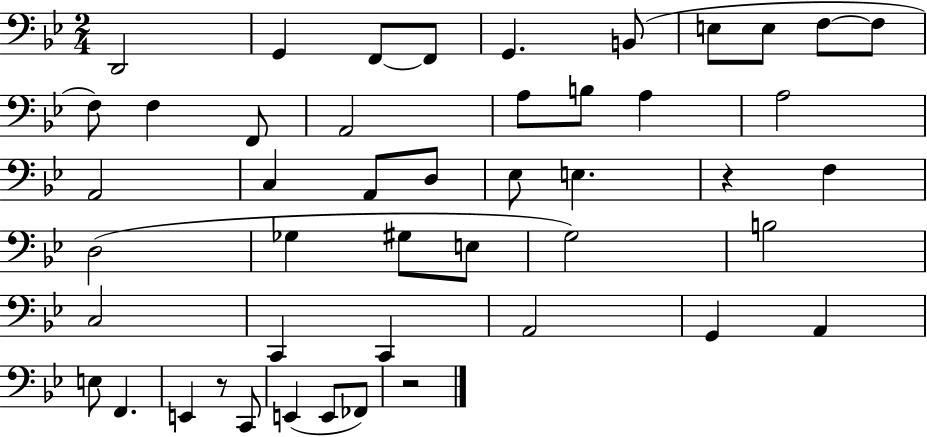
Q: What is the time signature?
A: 2/4